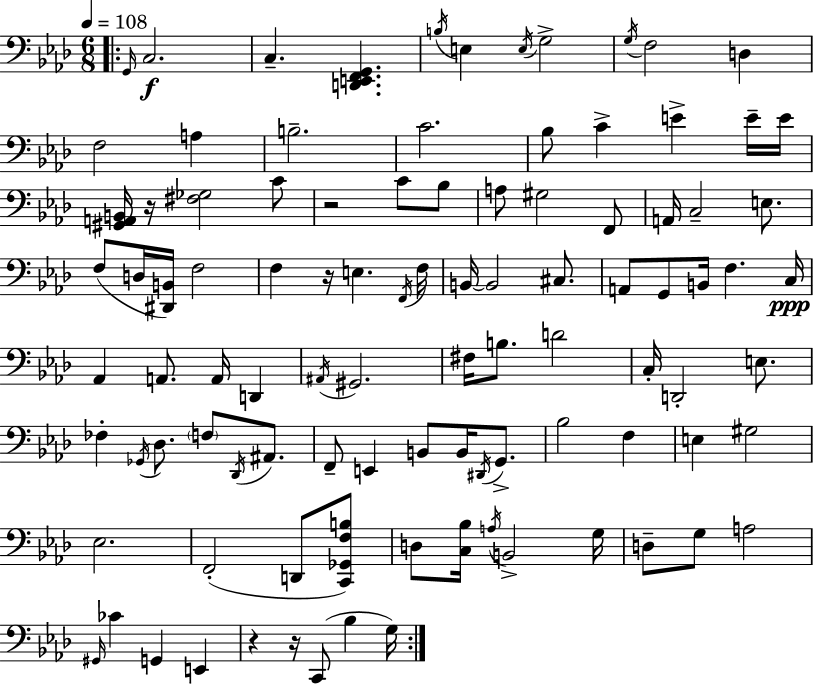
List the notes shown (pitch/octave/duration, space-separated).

{G2/s} C3/h. C3/q. [D2,E2,F2,G2]/q. {B3/s} E3/q {E3/s} G3/h {G3/s} F3/h D3/q F3/h A3/q B3/h. C4/h. Bb3/e C4/q E4/q E4/s E4/s [G#2,A2,B2]/s R/s [F#3,Gb3]/h C4/e R/h C4/e Bb3/e A3/e G#3/h F2/e A2/s C3/h E3/e. F3/e D3/s [D#2,B2]/s F3/h F3/q R/s E3/q. {F2/s} F3/s B2/s B2/h C#3/e. A2/e G2/e B2/s F3/q. C3/s Ab2/q A2/e. A2/s D2/q {A#2/s} G#2/h. F#3/s B3/e. D4/h C3/s D2/h E3/e. Fb3/q {Gb2/s} Db3/e. F3/e {Db2/s} A#2/e. F2/e E2/q B2/e B2/s {D#2/s} G2/e. Bb3/h F3/q E3/q G#3/h Eb3/h. F2/h D2/e [C2,Gb2,F3,B3]/e D3/e [C3,Bb3]/s {A3/s} B2/h G3/s D3/e G3/e A3/h {G#2/s} Cb4/q G2/q E2/q R/q R/s C2/e Bb3/q G3/s